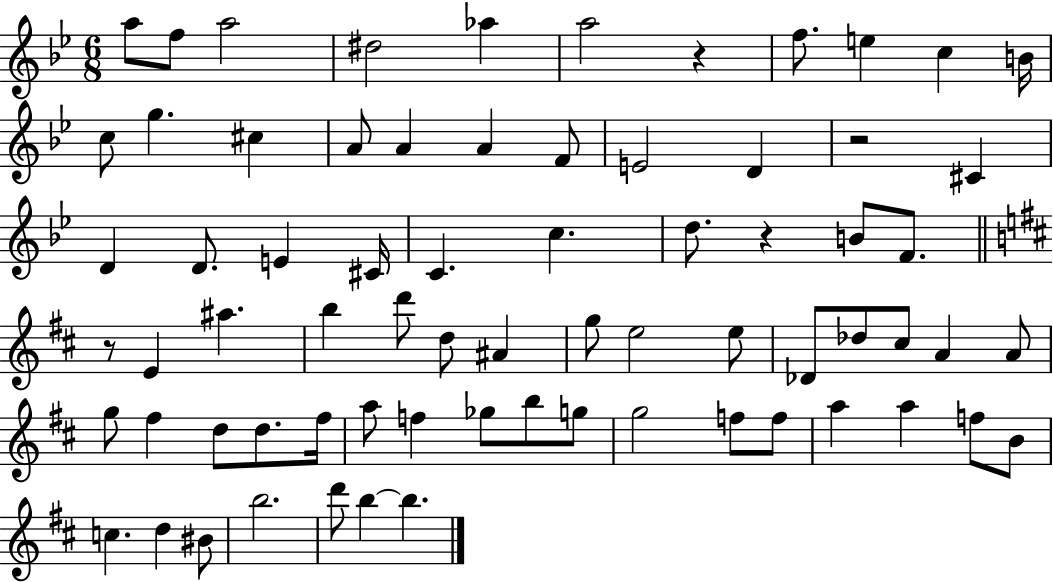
X:1
T:
M:6/8
L:1/8
K:Bb
a f a4 | ^d4 _a2 | a4 z2 | f3/2 =e2 c2 =B/2 |
c g3 ^c2 | A A2 A2 F | =E4 D2 | z4 ^C2 |
D2 D3/2 =E2 ^C/2 | C3 c3 | d3/2 z2 =B F3/2 ||
K:Bm
z E2 ^a3 | b2 d' d ^A2 | g e4 e | _D _d c A2 A |
g f2 d d3/2 f/2 | a =f2 _g b =g | g4 =f =f | a2 a2 =f B |
=c3 d2 ^B | b6 | d' b2- b3 |]